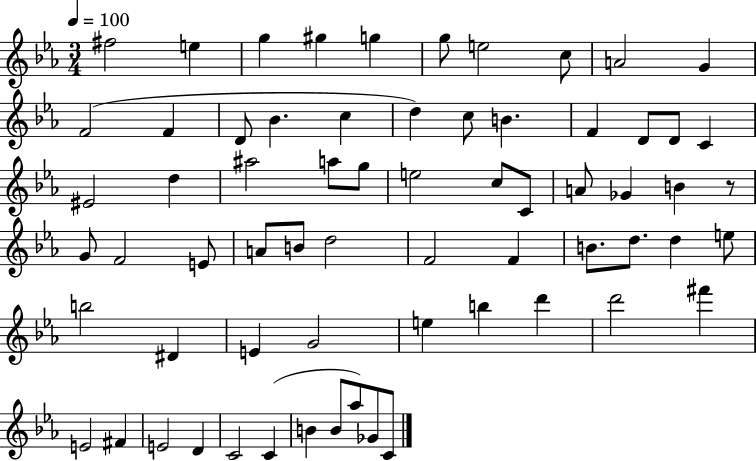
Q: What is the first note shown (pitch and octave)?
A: F#5